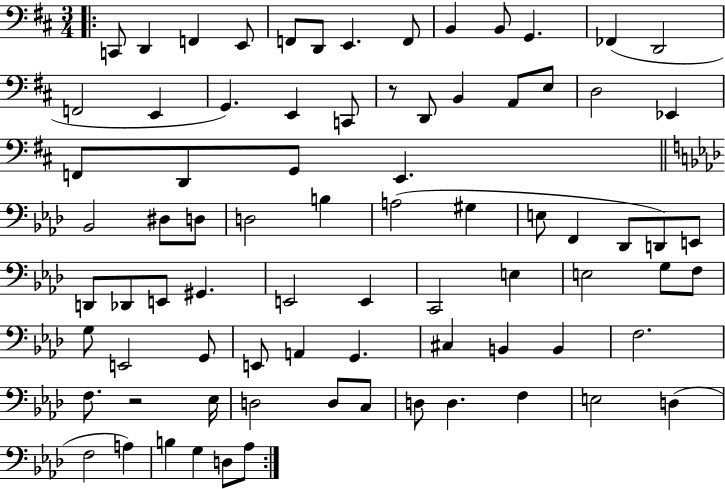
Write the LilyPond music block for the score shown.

{
  \clef bass
  \numericTimeSignature
  \time 3/4
  \key d \major
  \repeat volta 2 { \bar ".|:" c,8 d,4 f,4 e,8 | f,8 d,8 e,4. f,8 | b,4 b,8 g,4. | fes,4( d,2 | \break f,2 e,4 | g,4.) e,4 c,8 | r8 d,8 b,4 a,8 e8 | d2 ees,4 | \break f,8 d,8 g,8 e,4. | \bar "||" \break \key f \minor bes,2 dis8 d8 | d2 b4 | a2( gis4 | e8 f,4 des,8 d,8) e,8 | \break d,8 des,8 e,8 gis,4. | e,2 e,4 | c,2 e4 | e2 g8 f8 | \break g8 e,2 g,8 | e,8 a,4 g,4. | cis4 b,4 b,4 | f2. | \break f8. r2 ees16 | d2 d8 c8 | d8 d4. f4 | e2 d4( | \break f2 a4) | b4 g4 d8 aes8 | }
}